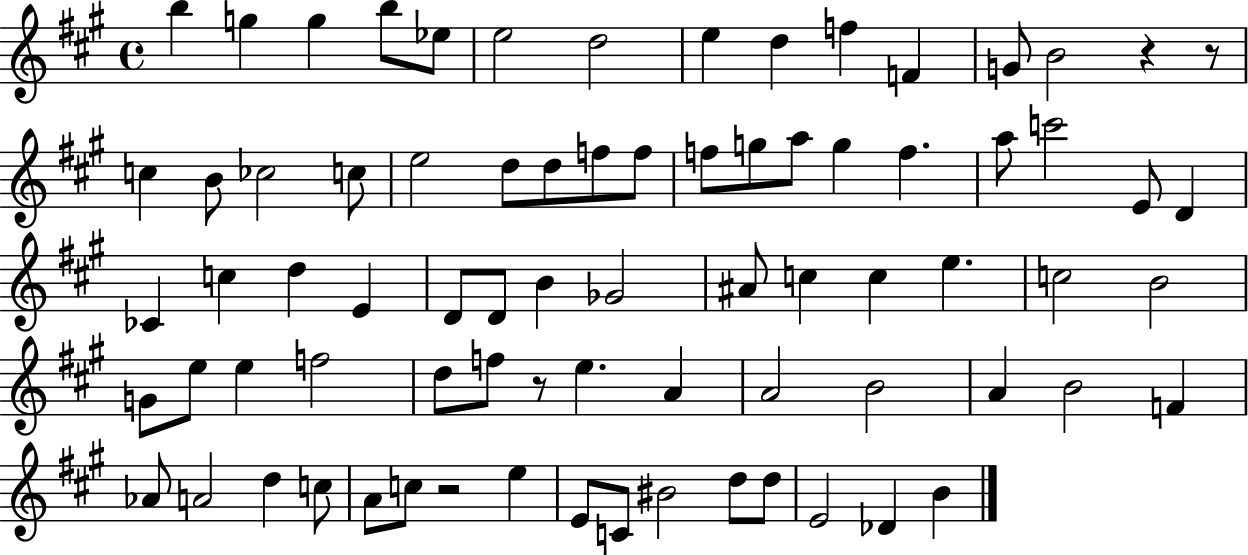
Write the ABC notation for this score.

X:1
T:
M:C
L:1/8
K:A
b2 =g2 =g2 b _e | e4 d4 | e2 d2 =f2 =F2 | =G B4 z2 z |
=c2 B _c4 =c | e4 d d =f =f | =f =g a =g2 =f3 | a =c'4 E D2 |
_C2 =c2 d2 E2 | D D B2 _G4 | ^A =c2 =c2 e3 | =c4 B4 |
=G e e2 =f4 | d =f z e3 A2 | A4 B4 | A2 B4 =F2 |
_A =A4 d2 =c | A =c z4 e2 | E =C ^B4 d d | E4 _D2 B2 |]